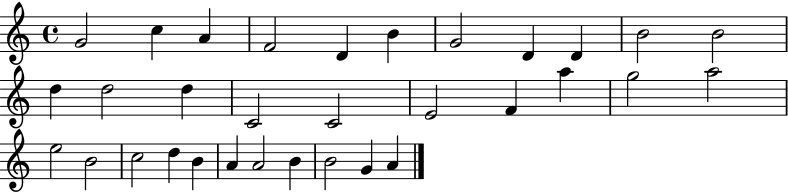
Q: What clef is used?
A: treble